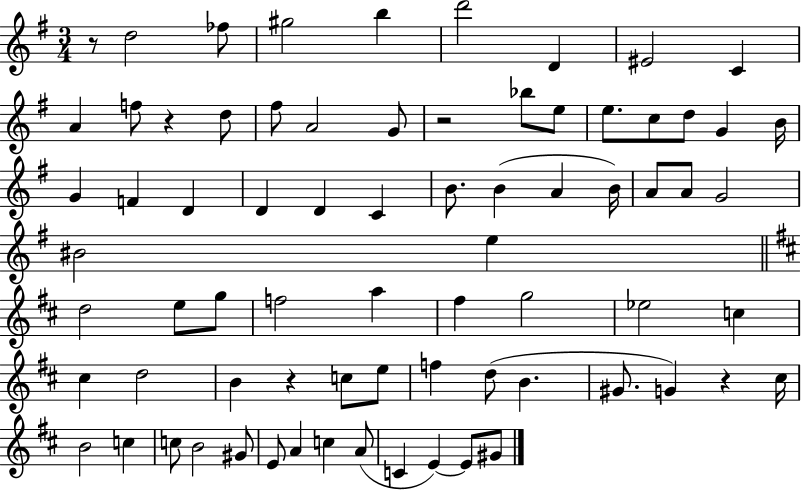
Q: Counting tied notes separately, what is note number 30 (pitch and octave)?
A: A4